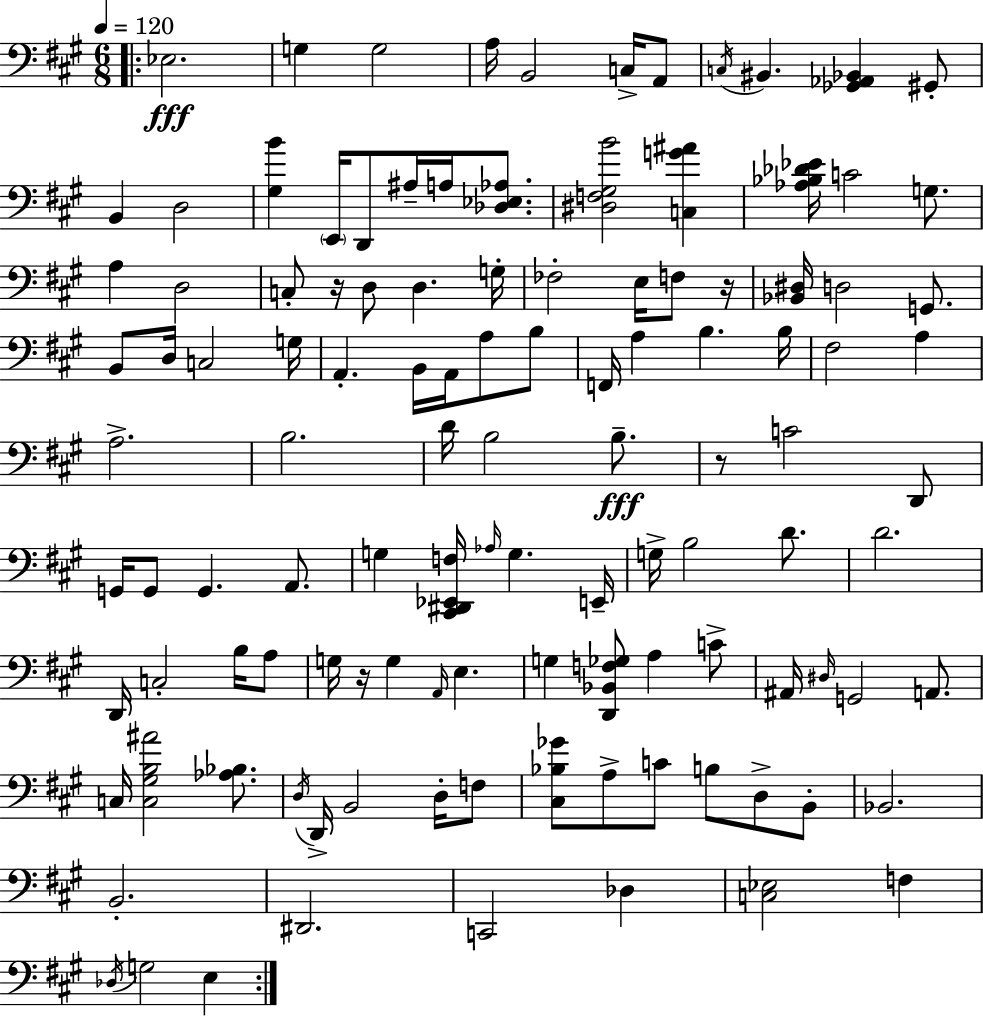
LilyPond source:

{
  \clef bass
  \numericTimeSignature
  \time 6/8
  \key a \major
  \tempo 4 = 120
  \repeat volta 2 { \bar ".|:" ees2.\fff | g4 g2 | a16 b,2 c16-> a,8 | \acciaccatura { c16 } bis,4. <ges, aes, bes,>4 gis,8-. | \break b,4 d2 | <gis b'>4 \parenthesize e,16 d,8 ais16-- a16 <des ees aes>8. | <dis f gis b'>2 <c g' ais'>4 | <aes bes des' ees'>16 c'2 g8. | \break a4 d2 | c8-. r16 d8 d4. g16-. | fes2-. e16 f8 r16 | <bes, dis>16 d2 g,8. | \break b,8 d16 c2 g16 | a,4.-. b,16 a,16 a8 b8 | f,16 a4 b4. b16 | fis2 a4 | \break a2.-> | b2. | d'16 b2 b8.--\fff | r8 c'2 d,8 | \break g,16 g,8 g,4. a,8. | g4 <cis, dis, ees, f>16 \grace { aes16 } g4. e,16-- | g16-> b2 d'8. | d'2. | \break d,16 c2-. b16 a8 | g16 r16 g4 \grace { a,16 } e4. | g4 <d, bes, f ges>8 a4 c'8-> | ais,16 \grace { dis16 } g,2 a,8. | \break c16 <c gis b ais'>2 <aes bes>8. | \acciaccatura { d16 } d,16-> b,2 d16-. f8 | <cis bes ges'>8 a8-> c'8 b8 d8-> b,8-. | bes,2. | \break b,2.-. | dis,2. | c,2 des4 | <c ees>2 f4 | \break \acciaccatura { des16 } g2 e4 | }
}